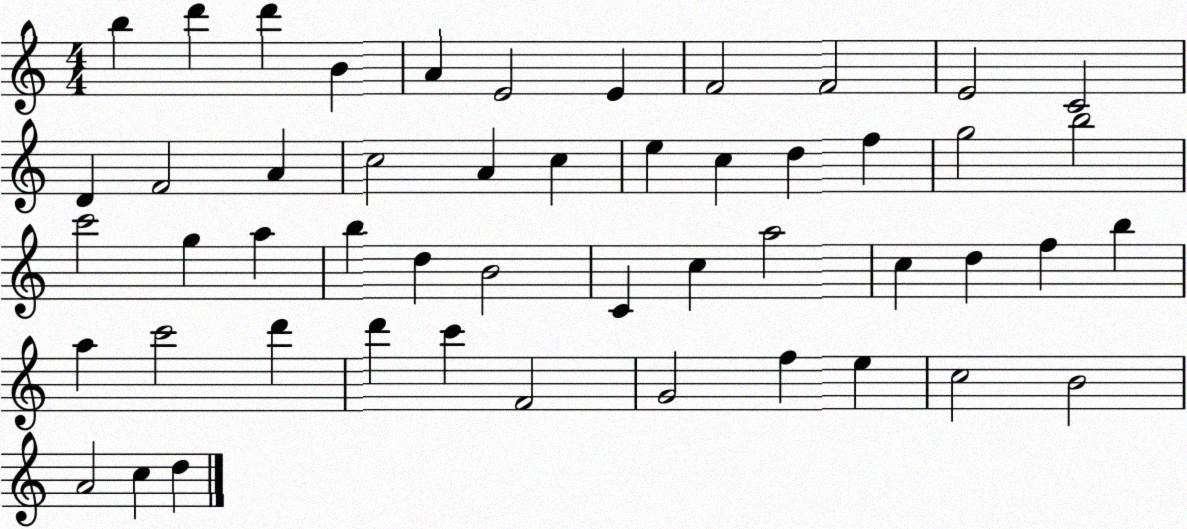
X:1
T:
M:4/4
L:1/8
K:C
b2 d'2 d'2 B2 | A2 E4 E2 | F4 F4 | E4 C4 |
D2 F4 A2 | c4 A2 c2 | e2 c2 d2 f2 | g4 b4 |
c'4 g2 a2 | b2 d2 B4 | C2 c2 a4 | c2 d2 f2 b2 |
a2 c'4 d'2 | d'2 c'2 F4 | G4 f2 e2 | c4 B4 |
A4 c2 d2 |]